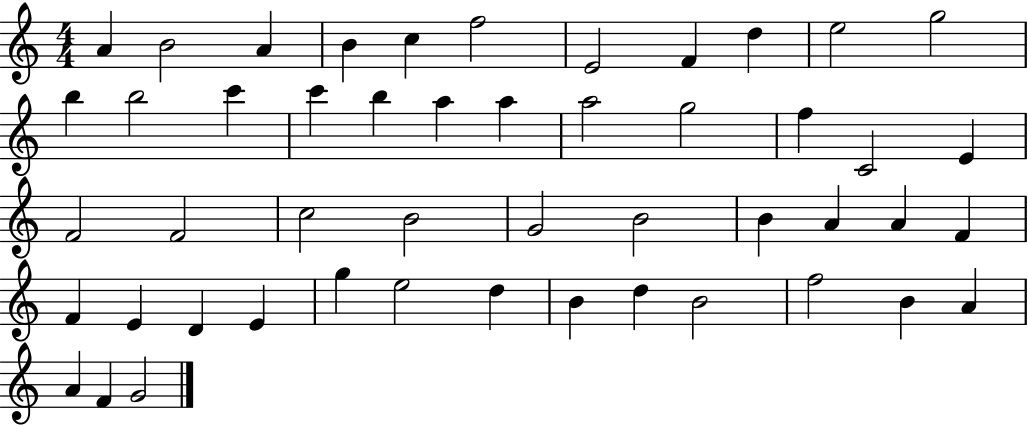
A4/q B4/h A4/q B4/q C5/q F5/h E4/h F4/q D5/q E5/h G5/h B5/q B5/h C6/q C6/q B5/q A5/q A5/q A5/h G5/h F5/q C4/h E4/q F4/h F4/h C5/h B4/h G4/h B4/h B4/q A4/q A4/q F4/q F4/q E4/q D4/q E4/q G5/q E5/h D5/q B4/q D5/q B4/h F5/h B4/q A4/q A4/q F4/q G4/h